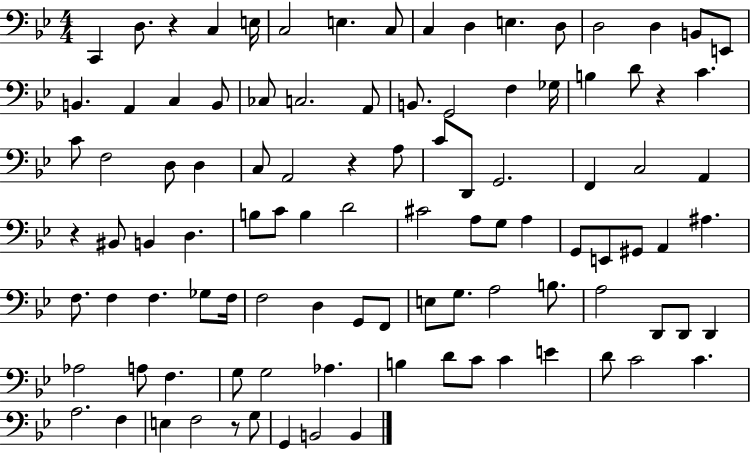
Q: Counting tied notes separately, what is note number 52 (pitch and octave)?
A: G3